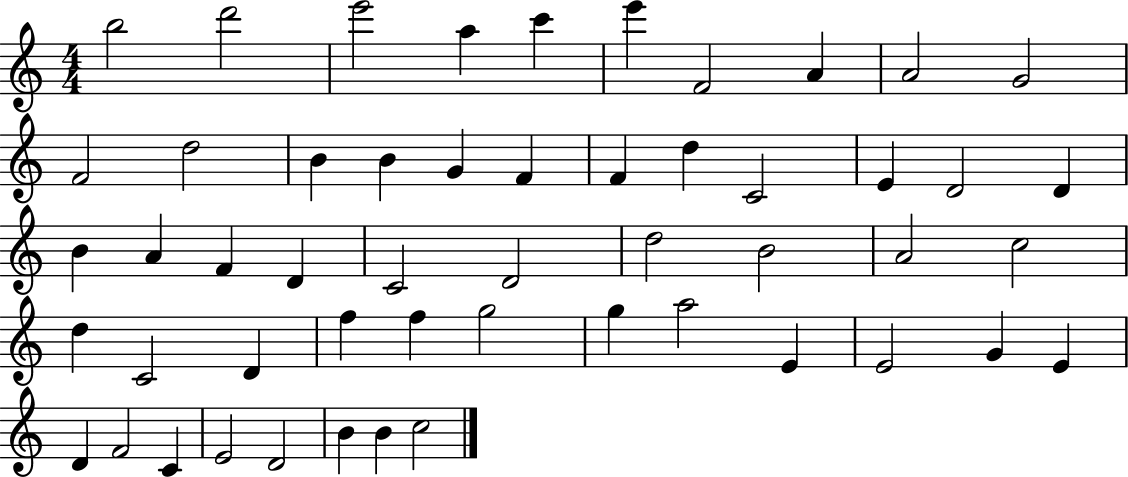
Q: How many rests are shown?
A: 0